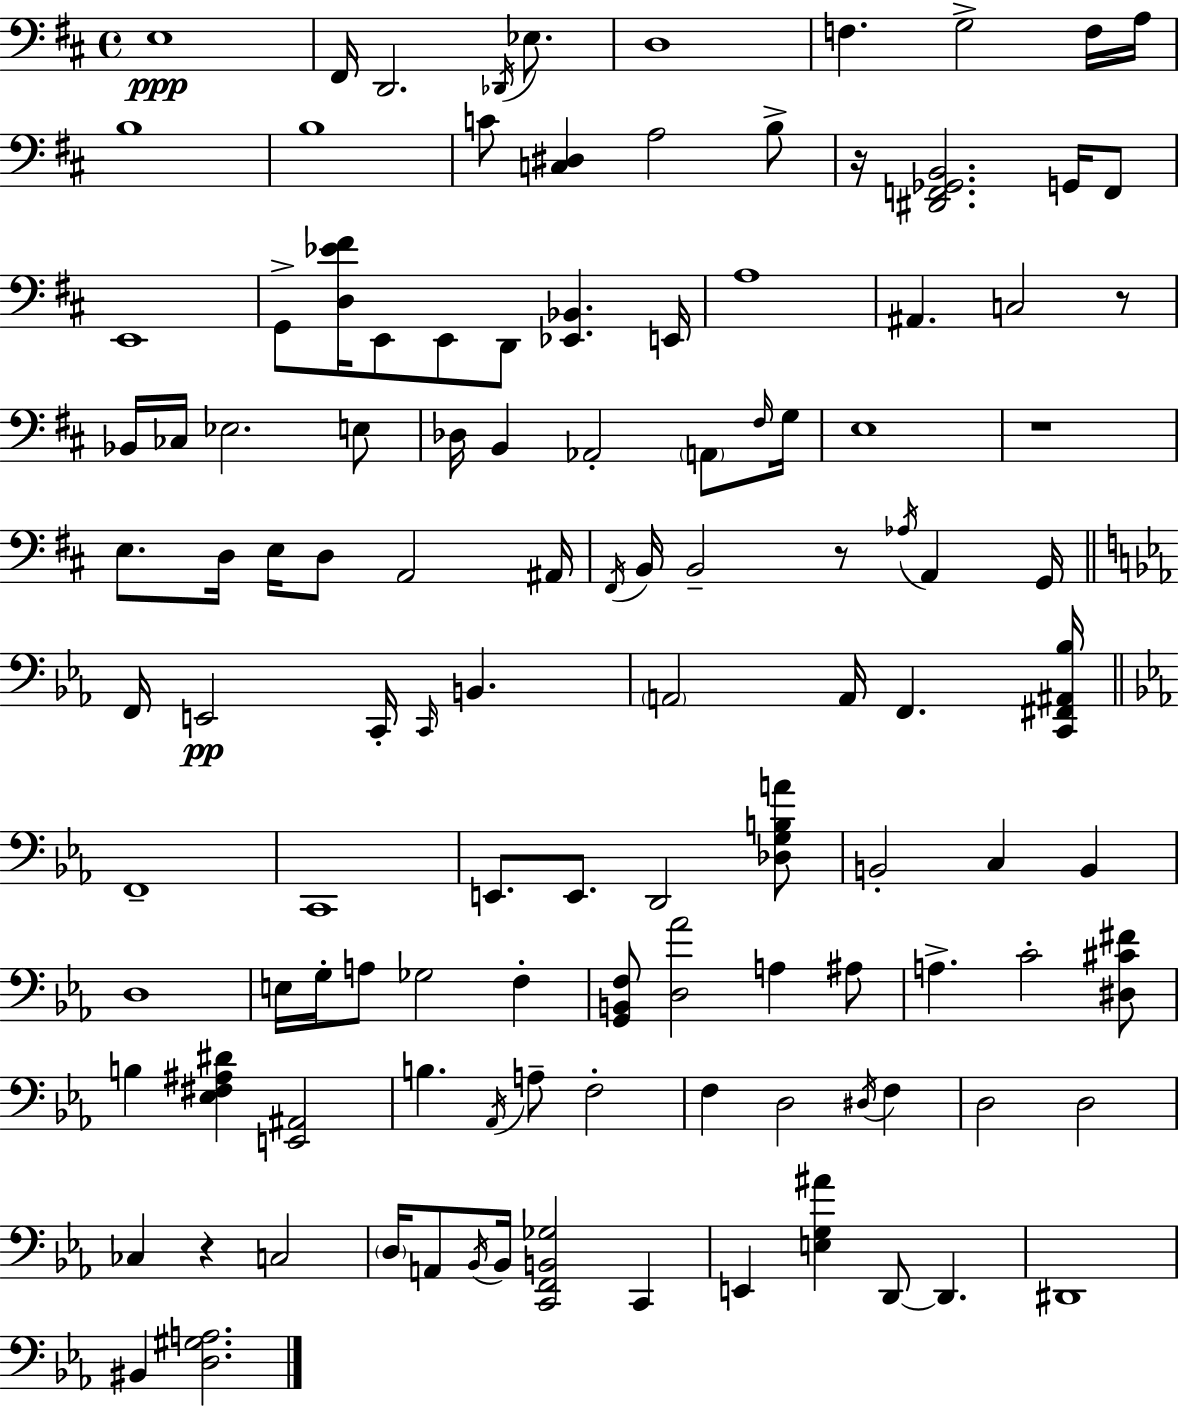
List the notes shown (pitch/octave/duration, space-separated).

E3/w F#2/s D2/h. {Db2/s} Eb3/e. D3/w F3/q. G3/h F3/s A3/s B3/w B3/w C4/e [C3,D#3]/q A3/h B3/e R/s [D#2,F2,Gb2,B2]/h. G2/s F2/e E2/w G2/e [D3,Eb4,F#4]/s E2/e E2/e D2/e [Eb2,Bb2]/q. E2/s A3/w A#2/q. C3/h R/e Bb2/s Cb3/s Eb3/h. E3/e Db3/s B2/q Ab2/h A2/e {F#3/s} G3/s E3/w R/w E3/e. D3/s E3/s D3/e A2/h A#2/s {F#2/s} B2/s B2/h R/e {Ab3/s} A2/q G2/s F2/s E2/h C2/s {C2/s} B2/q. A2/h A2/s F2/q. [C2,F#2,A#2,Bb3]/s F2/w C2/w E2/e. E2/e. D2/h [Db3,G3,B3,A4]/e B2/h C3/q B2/q D3/w E3/s G3/s A3/e Gb3/h F3/q [G2,B2,F3]/e [D3,Ab4]/h A3/q A#3/e A3/q. C4/h [D#3,C#4,F#4]/e B3/q [Eb3,F#3,A#3,D#4]/q [E2,A#2]/h B3/q. {Ab2/s} A3/e F3/h F3/q D3/h {D#3/s} F3/q D3/h D3/h Cb3/q R/q C3/h D3/s A2/e {Bb2/s} Bb2/s [C2,F2,B2,Gb3]/h C2/q E2/q [E3,G3,A#4]/q D2/e D2/q. D#2/w B#2/q [D3,G#3,A3]/h.